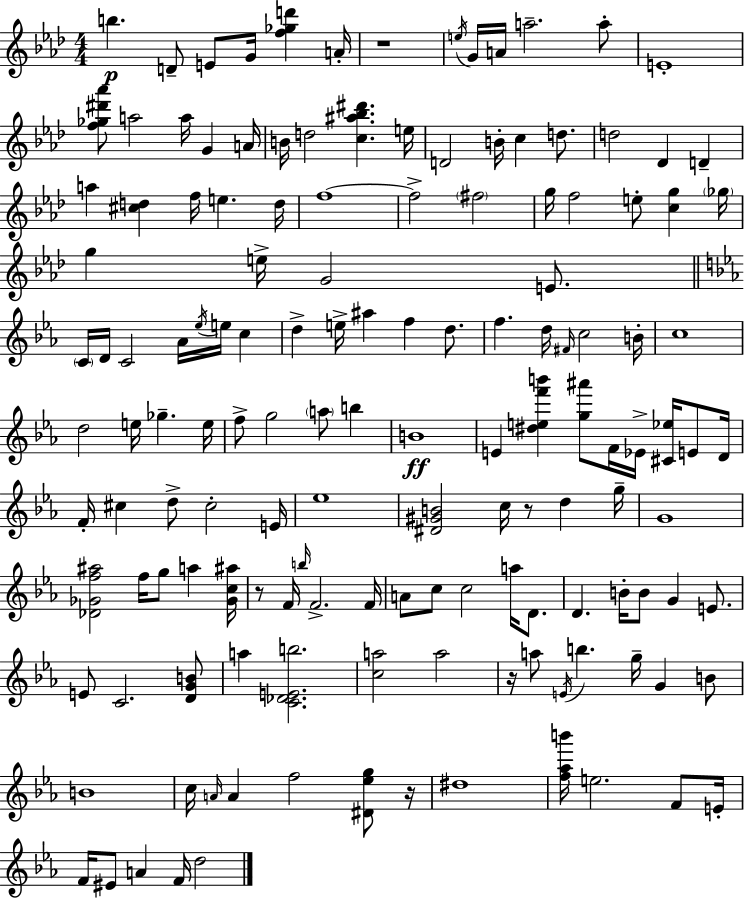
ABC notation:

X:1
T:
M:4/4
L:1/8
K:Fm
!p!=b3 !tenuto!=D =E G/2 [f_g=d']2 .=A/2 | z8 | {/=e/2} G/2 =A/2 !tenuto!=a6 .=a | .=E8 |
[f_g^d'a'] =a4 =a/2 =G2 =A/2 | =B/2 =d4 [c^a_b^d']3 =e/2 | =D4 .=B/2 c2 =d3/2 | =d4 _D2 !tenuto!=D2 |
=a2 [^c=d]2 f/2 =e3 =d/2 | f8- | !accent!f4 ^f4 | g/2 f4 .=e [cg]2 _g/2 |
g2 !accent!=e/2 G4 =E3/2 ||
K:Cm
C/2 D/2 C4 A/2 {/e/2} =e/2 c2 | !accent!d2 !accent!=e/2 ^a2 f2 d3/2 | f3 d/2 {^F/2} c4 .=B/2 | c8 |
d4 =e/2 !tenuto!_g3 =e/2 | !accent!f g4 =a =b2 | !ff!=B8 | =E2 [^d=ef'=b']2 [g^a'] F/2 !accent!_E/2 [^C_e]/2 =E =D/2 |
.F/2 ^c2 !accent!d .^c4 =E/2 | e8 | [^D^G=B]4 c/2 z =d2 !tenuto!=g/2 | G8 |
[_D_Gf^a]4 f/2 =g =a2 [_Gc^a]/2 | z F/2 {=b/2} !accent!F6 F/2 | =A c c4 =a/2 D3/2 | D3 .=B/2 =B G2 =E3/2 |
=E C6 [DG=B] | =a2 [C_D=E=b]6 | [c=a]4 =a4 | z/2 =a {/=E/2} =b3 !tenuto!g/2 G2 =B |
=B8 | c/2 {=A/2} =A2 f4 [^Deg] z/2 | ^d8 | [fa=b']/2 =e6 F .=E/2 |
F/2 ^E =A2 F/2 d4 |]